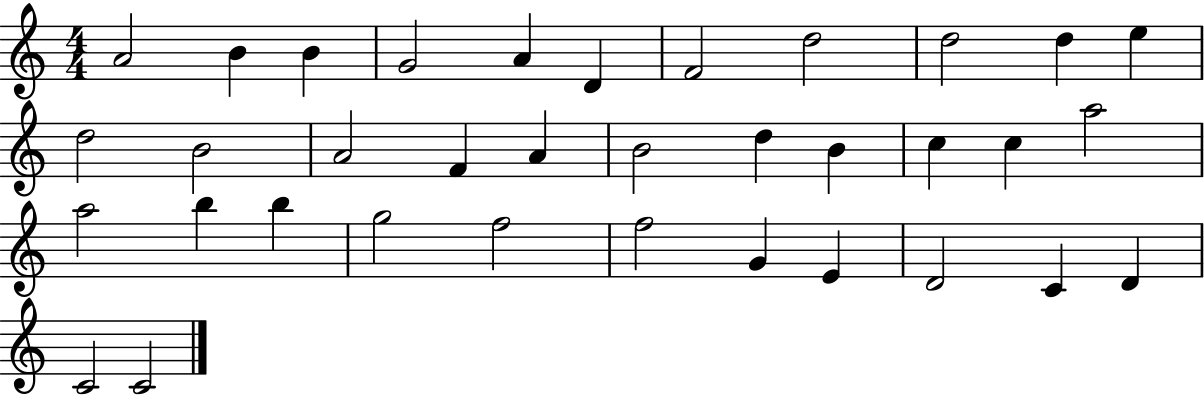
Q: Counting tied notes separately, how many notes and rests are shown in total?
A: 35